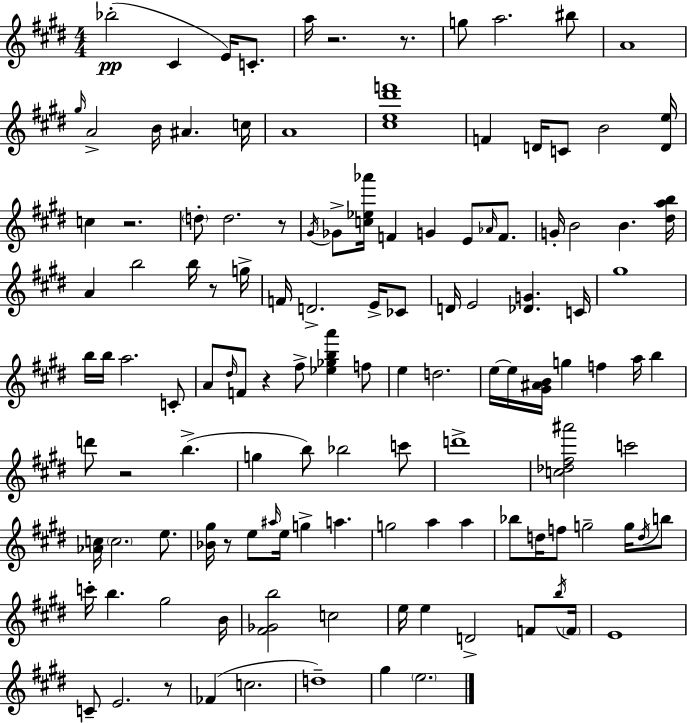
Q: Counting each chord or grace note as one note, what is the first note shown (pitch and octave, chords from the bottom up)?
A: Bb5